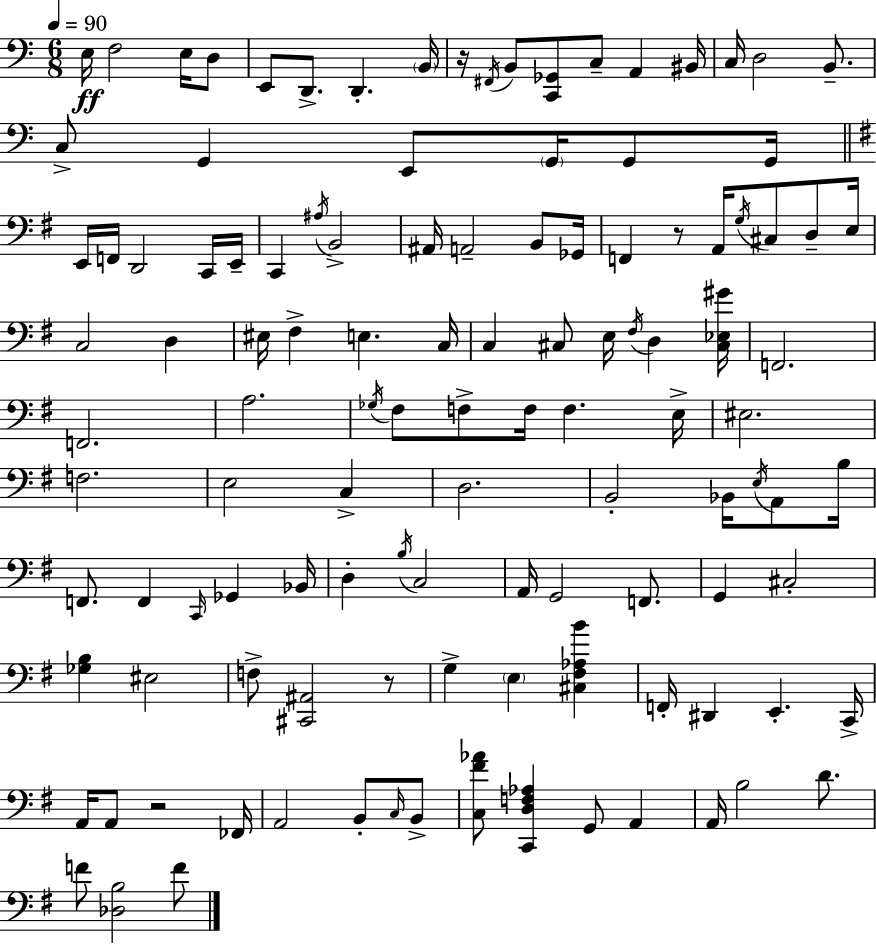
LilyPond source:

{
  \clef bass
  \numericTimeSignature
  \time 6/8
  \key a \minor
  \tempo 4 = 90
  e16\ff f2 e16 d8 | e,8 d,8.-> d,4.-. \parenthesize b,16 | r16 \acciaccatura { fis,16 } b,8 <c, ges,>8 c8-- a,4 bis,16 | c16 d2 b,8.-- | \break c8-> g,4 e,8 \parenthesize g,16 g,8 g,16 | \bar "||" \break \key g \major e,16 f,16 d,2 c,16 e,16-- | c,4 \acciaccatura { ais16 } b,2-> | ais,16 a,2-- b,8 ges,16 | f,4 r8 a,16 \acciaccatura { g16 } cis8 d8-- e16 | \break c2 d4 | eis16 fis4-> e4. c16 | c4 cis8 e16 \acciaccatura { fis16 } d4 <cis ees gis'>16 | f,2. | \break f,2. | a2. | \acciaccatura { ges16 } fis8 f8-> f16 f4. e16-> | eis2. | \break f2. | e2 c4-> | d2. | b,2-. bes,16 \acciaccatura { e16 } a,8 b16 | \break f,8. f,4 \grace { c,16 } ges,4 bes,16 | d4-. \acciaccatura { b16 } c2 | a,16 g,2 f,8. | g,4 cis2-. | \break <ges b>4 eis2 | f8-> <cis, ais,>2 r8 | g4-> \parenthesize e4 <cis fis aes b'>4 | f,16-. dis,4 e,4.-. c,16-> | \break a,16 a,8 r2 fes,16 | a,2 b,8-. \grace { c16 } b,8-> | <c fis' aes'>8 <c, d f aes>4 g,8 a,4 | a,16 b2 d'8. | \break f'8 <des b>2 f'8 | \bar "|."
}